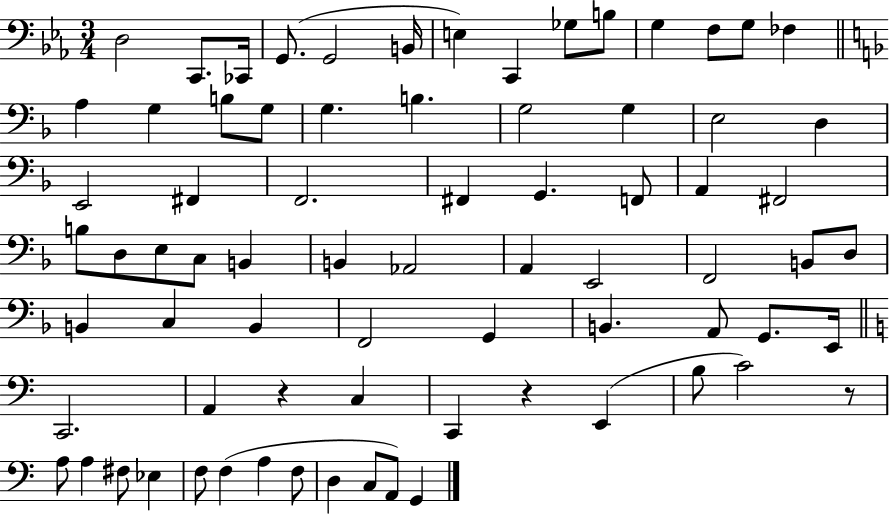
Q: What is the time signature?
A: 3/4